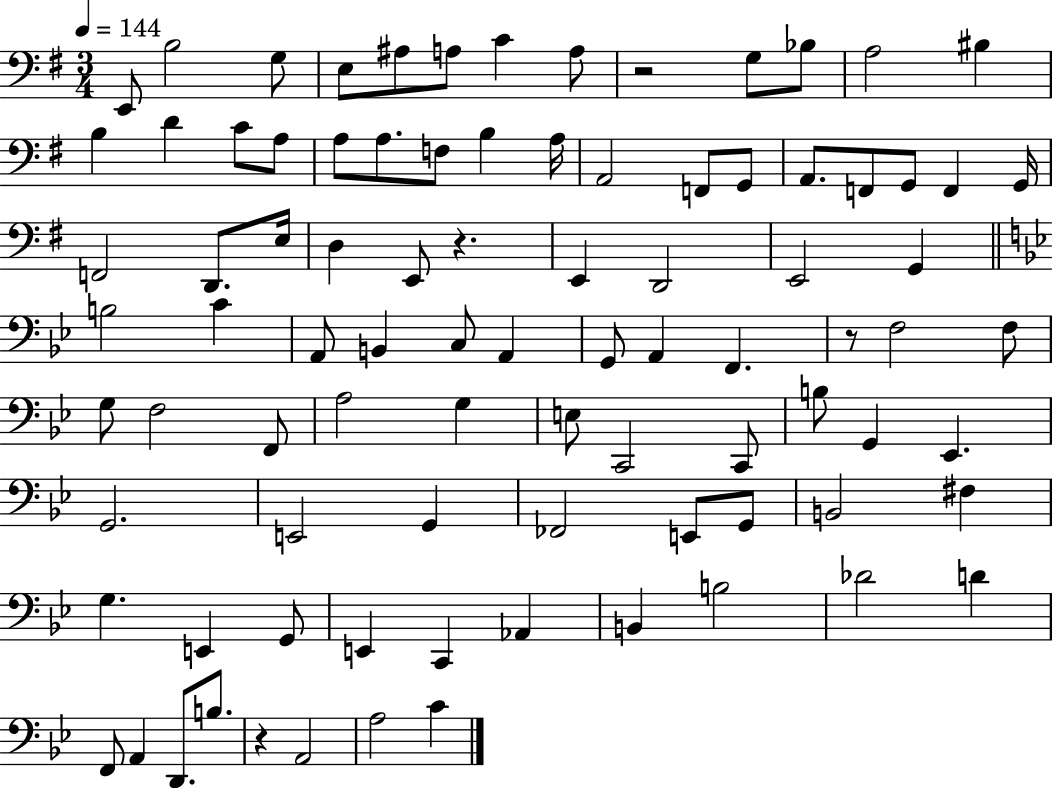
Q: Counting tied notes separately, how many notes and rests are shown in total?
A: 89